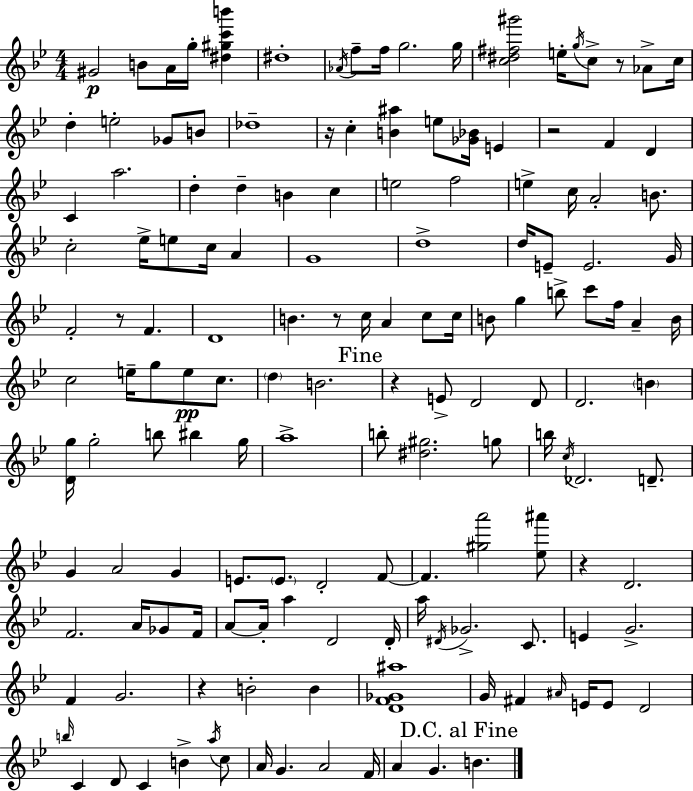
G#4/h B4/e A4/s G5/s [D#5,G#5,C6,B6]/q D#5/w {Ab4/s} F5/e F5/s G5/h. G5/s [C5,D#5,F#5,G#6]/h E5/s {G5/s} C5/e R/e Ab4/e C5/s D5/q E5/h Gb4/e B4/e Db5/w R/s C5/q [B4,A#5]/q E5/e [Gb4,Bb4]/s E4/q R/h F4/q D4/q C4/q A5/h. D5/q D5/q B4/q C5/q E5/h F5/h E5/q C5/s A4/h B4/e. C5/h Eb5/s E5/e C5/s A4/q G4/w D5/w D5/s E4/e E4/h. G4/s F4/h R/e F4/q. D4/w B4/q. R/e C5/s A4/q C5/e C5/s B4/e G5/q B5/e C6/e F5/s A4/q B4/s C5/h E5/s G5/e E5/e C5/e. D5/q B4/h. R/q E4/e D4/h D4/e D4/h. B4/q [D4,G5]/s G5/h B5/e B#5/q G5/s A5/w B5/e [D#5,G#5]/h. G5/e B5/s {C5/s} Db4/h. D4/e. G4/q A4/h G4/q E4/e. E4/e. D4/h F4/e F4/q. [G#5,A6]/h [Eb5,A#6]/e R/q D4/h. F4/h. A4/s Gb4/e F4/s A4/e A4/s A5/q D4/h D4/s A5/s {D#4/s} Gb4/h. C4/e. E4/q G4/h. F4/q G4/h. R/q B4/h B4/q [D4,F4,Gb4,A#5]/w G4/s F#4/q {A#4/s} E4/s E4/e D4/h {B5/s} C4/q D4/e C4/q B4/q {A5/s} C5/e A4/s G4/q. A4/h F4/s A4/q G4/q. B4/q.